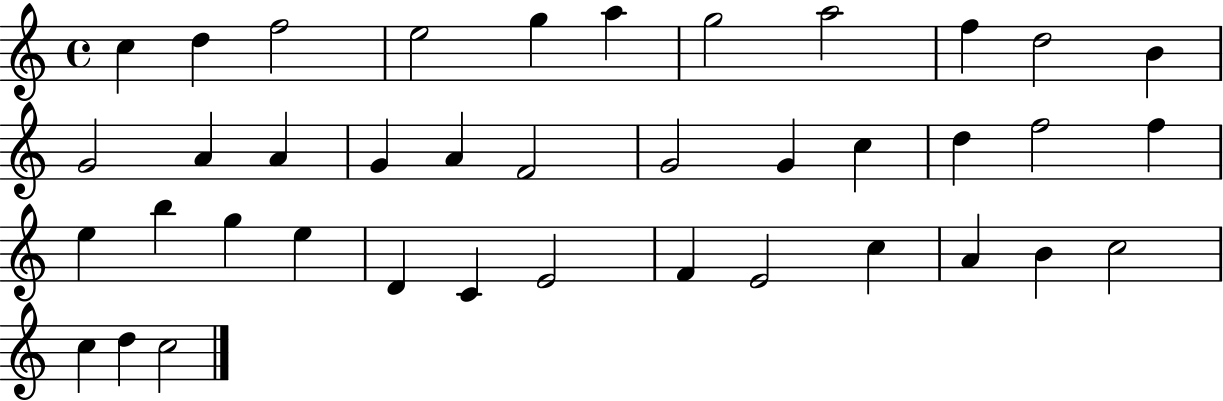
{
  \clef treble
  \time 4/4
  \defaultTimeSignature
  \key c \major
  c''4 d''4 f''2 | e''2 g''4 a''4 | g''2 a''2 | f''4 d''2 b'4 | \break g'2 a'4 a'4 | g'4 a'4 f'2 | g'2 g'4 c''4 | d''4 f''2 f''4 | \break e''4 b''4 g''4 e''4 | d'4 c'4 e'2 | f'4 e'2 c''4 | a'4 b'4 c''2 | \break c''4 d''4 c''2 | \bar "|."
}